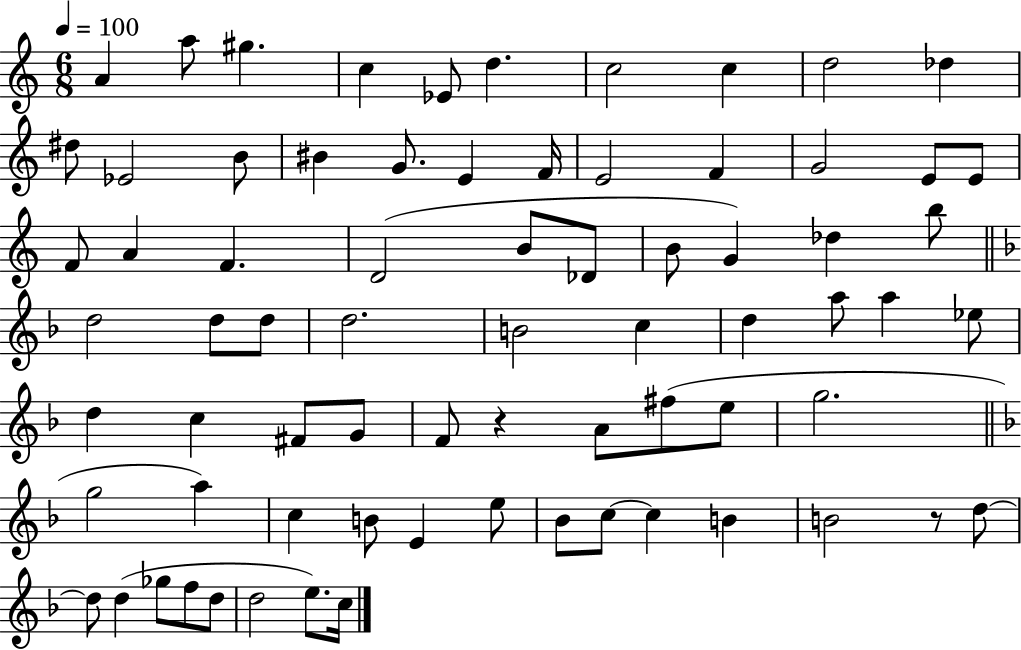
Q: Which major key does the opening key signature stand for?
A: C major